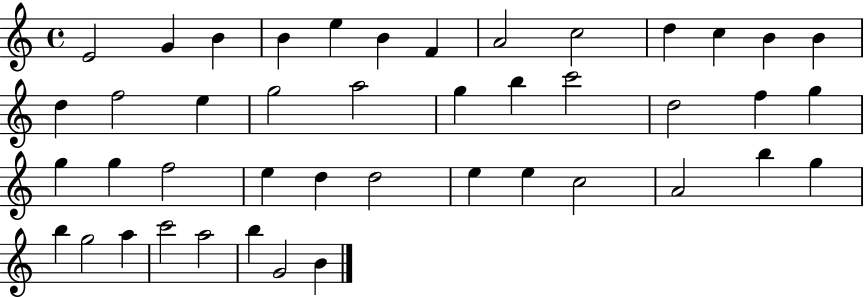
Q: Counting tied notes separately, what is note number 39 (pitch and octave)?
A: A5